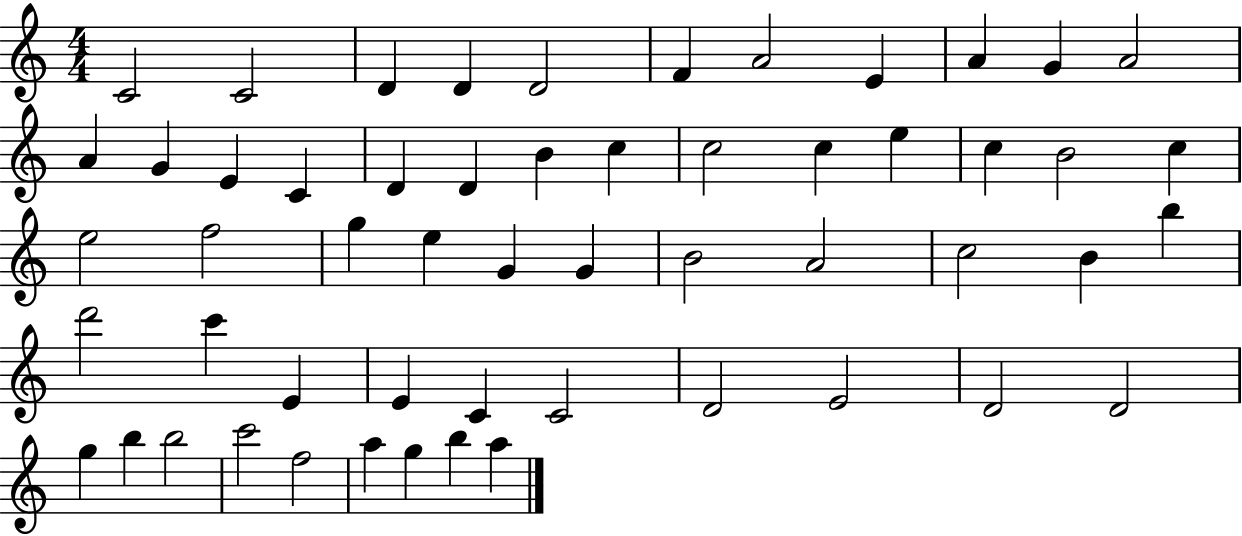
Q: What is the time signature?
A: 4/4